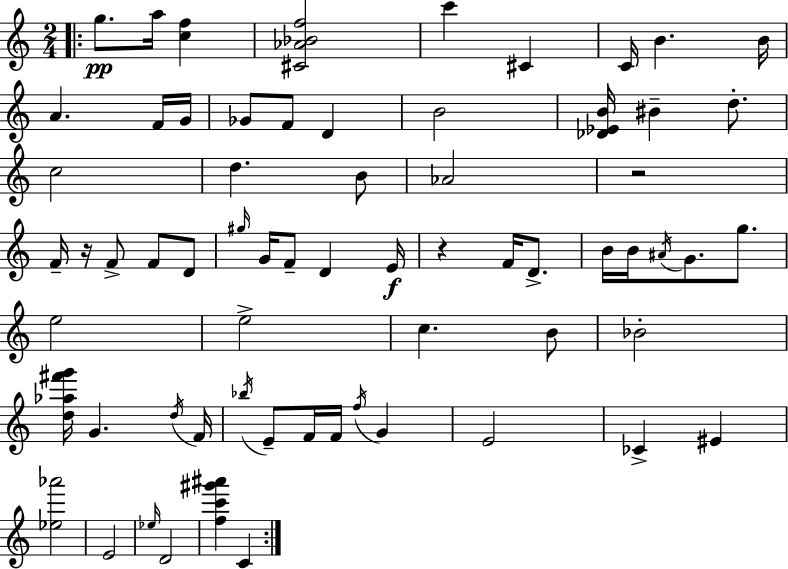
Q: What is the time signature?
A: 2/4